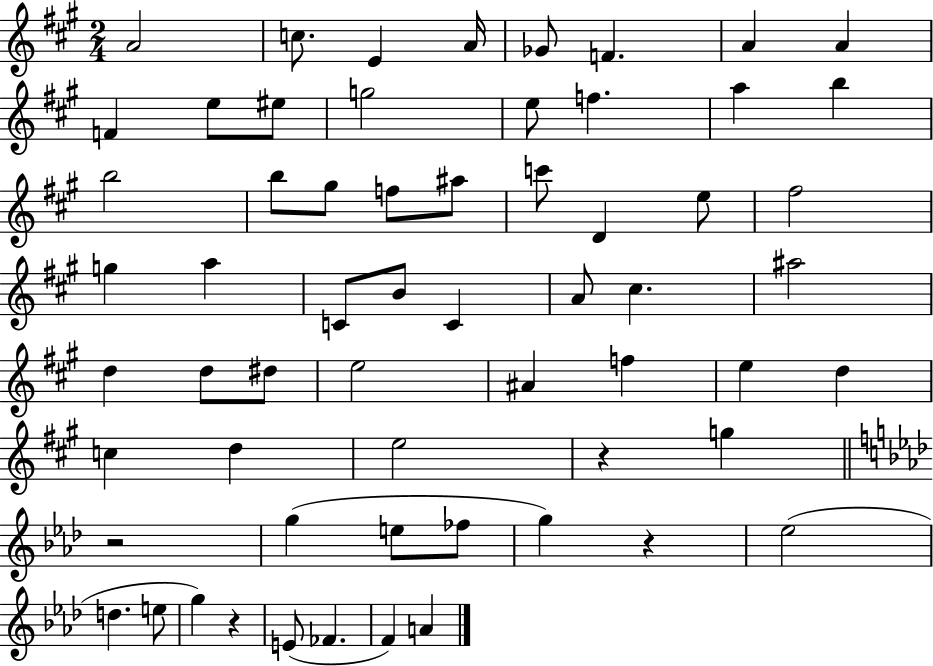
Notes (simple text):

A4/h C5/e. E4/q A4/s Gb4/e F4/q. A4/q A4/q F4/q E5/e E#5/e G5/h E5/e F5/q. A5/q B5/q B5/h B5/e G#5/e F5/e A#5/e C6/e D4/q E5/e F#5/h G5/q A5/q C4/e B4/e C4/q A4/e C#5/q. A#5/h D5/q D5/e D#5/e E5/h A#4/q F5/q E5/q D5/q C5/q D5/q E5/h R/q G5/q R/h G5/q E5/e Fb5/e G5/q R/q Eb5/h D5/q. E5/e G5/q R/q E4/e Fb4/q. F4/q A4/q